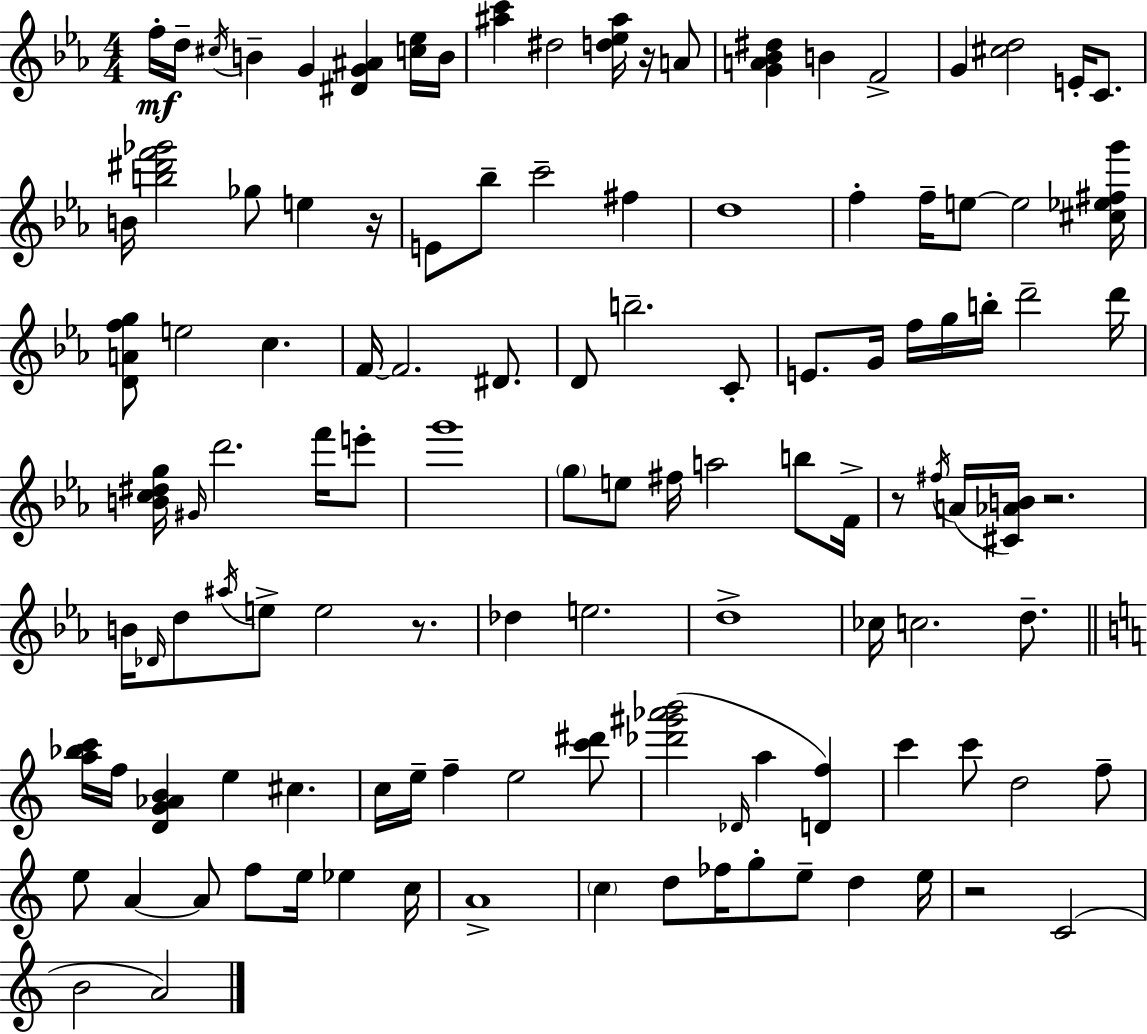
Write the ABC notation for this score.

X:1
T:
M:4/4
L:1/8
K:Cm
!mf!.f/2 !tenuto!d/2 {/^c/2} !tenuto!=B2 G2 [^DG^A]2 [=ce]/2 =B/2 | [^ac']2 ^d4 [=de^a]/2 z/2 =A | [G=AB^d]2 =B2 !accent!F4 | G2 [^cd]4 .=E/2 =C3/2 |
=B/2 [=b^d'f'_g']4 _g =e2 z/2 | =E !tenuto!b !tenuto!c'4 ^f2 | d8 | .f2 !tenuto!f/2 =e- =e4 [^c_e^fg']/2 |
[D=Afg] =e4 c3 | F/2- F6 ^D3/2 | D !tenuto!=b6 .C | =E3/2 G/2 f/2 g/2 .=b/2 !tenuto!d'4 d'/2 |
[=Bc^dg]/2 {^G/2} =d'6 f'/2 .=e' | g'8 | g =e ^f/2 =a4 =b !accent!=F/2 | z {/^f/2} (=A/2 [^C_A=B]/2) z6 |
=B/2 {_D/2} =d {/^a/2} !accent!=e =e4 z3/2 | _d2 =e6 | !accent!d8 | _c/2 =c6 !tenuto!d3/2 ||
K:C
[a_bc']/2 f/2 [DG_A=B]2 e2 ^c3 | c/2 !tenuto!e/2 !tenuto!f2 e4 [c'^d'] | ([_d'^g'_a'b']4 {_D/2} =a2 [=Df]2) | c'2 c' d4 !tenuto!f |
e A2- A f e/2 _e2 c/2 | !accent!A8 | c2 d _f/2 .g !tenuto!e d2 e/2 | z4 (C4 |
B4 A4) |]